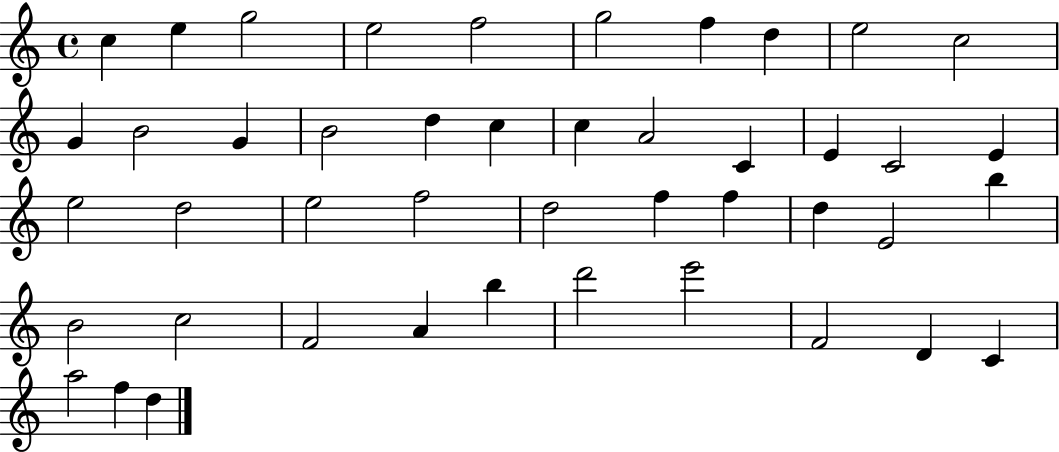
C5/q E5/q G5/h E5/h F5/h G5/h F5/q D5/q E5/h C5/h G4/q B4/h G4/q B4/h D5/q C5/q C5/q A4/h C4/q E4/q C4/h E4/q E5/h D5/h E5/h F5/h D5/h F5/q F5/q D5/q E4/h B5/q B4/h C5/h F4/h A4/q B5/q D6/h E6/h F4/h D4/q C4/q A5/h F5/q D5/q